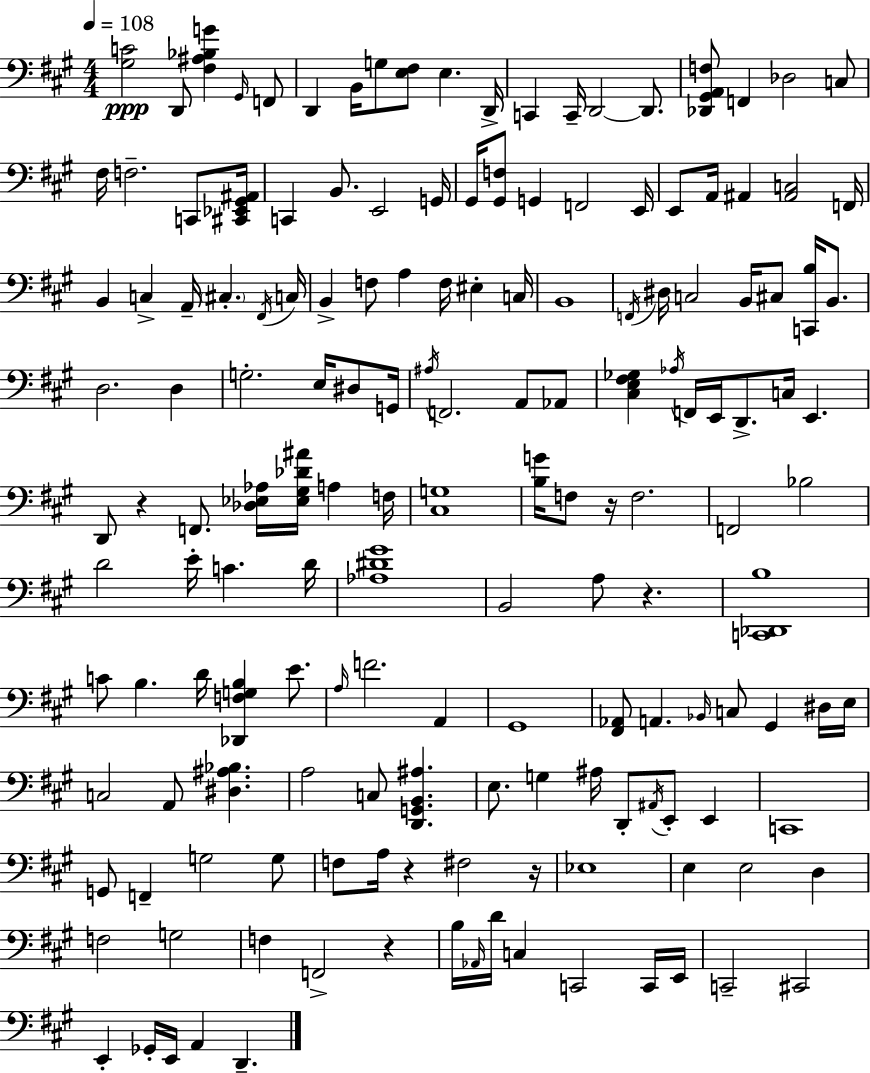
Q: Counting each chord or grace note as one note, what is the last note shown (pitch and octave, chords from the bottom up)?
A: D2